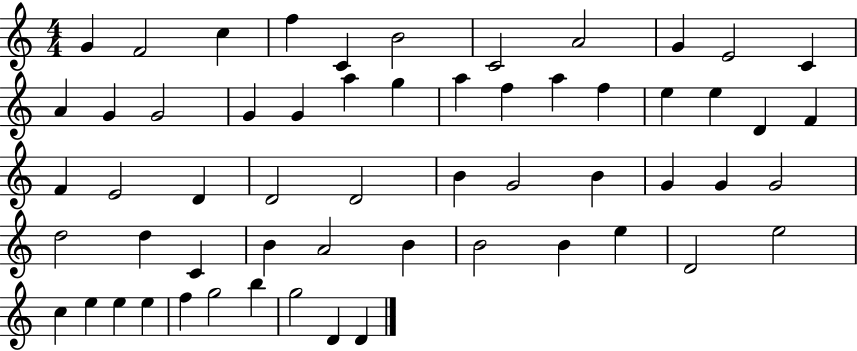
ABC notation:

X:1
T:
M:4/4
L:1/8
K:C
G2 F4 c2 | f2 C2 B4 | C4 A4 | G2 E4 C2 |
A2 G2 G4 | G2 G2 a2 g2 | a2 f2 a2 f2 | e2 e2 D2 F2 |
F2 E4 D2 | D4 D4 | B2 G4 B2 | G2 G2 G4 |
d4 d2 C2 | B2 A4 B2 | B4 B2 e2 | D4 e4 |
c2 e2 e2 e2 | f2 g4 b2 | g4 D2 D2 |]